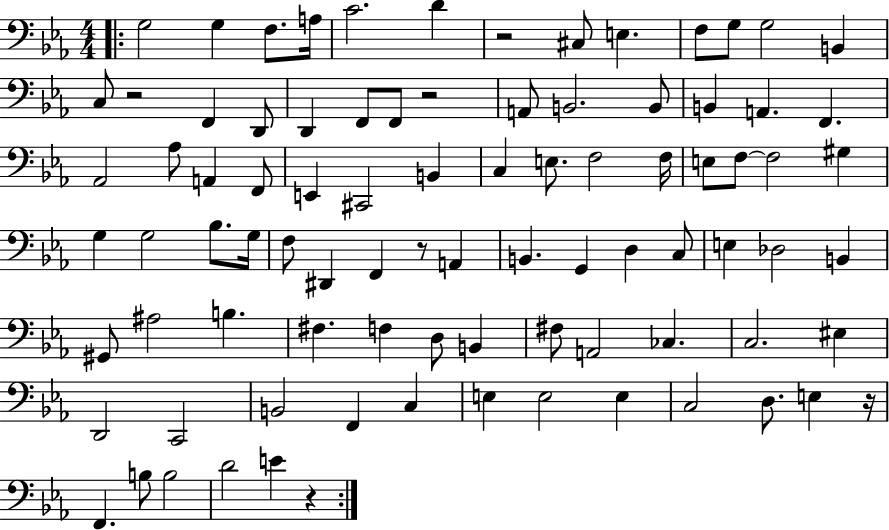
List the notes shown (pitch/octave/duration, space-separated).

G3/h G3/q F3/e. A3/s C4/h. D4/q R/h C#3/e E3/q. F3/e G3/e G3/h B2/q C3/e R/h F2/q D2/e D2/q F2/e F2/e R/h A2/e B2/h. B2/e B2/q A2/q. F2/q. Ab2/h Ab3/e A2/q F2/e E2/q C#2/h B2/q C3/q E3/e. F3/h F3/s E3/e F3/e F3/h G#3/q G3/q G3/h Bb3/e. G3/s F3/e D#2/q F2/q R/e A2/q B2/q. G2/q D3/q C3/e E3/q Db3/h B2/q G#2/e A#3/h B3/q. F#3/q. F3/q D3/e B2/q F#3/e A2/h Cb3/q. C3/h. E#3/q D2/h C2/h B2/h F2/q C3/q E3/q E3/h E3/q C3/h D3/e. E3/q R/s F2/q. B3/e B3/h D4/h E4/q R/q